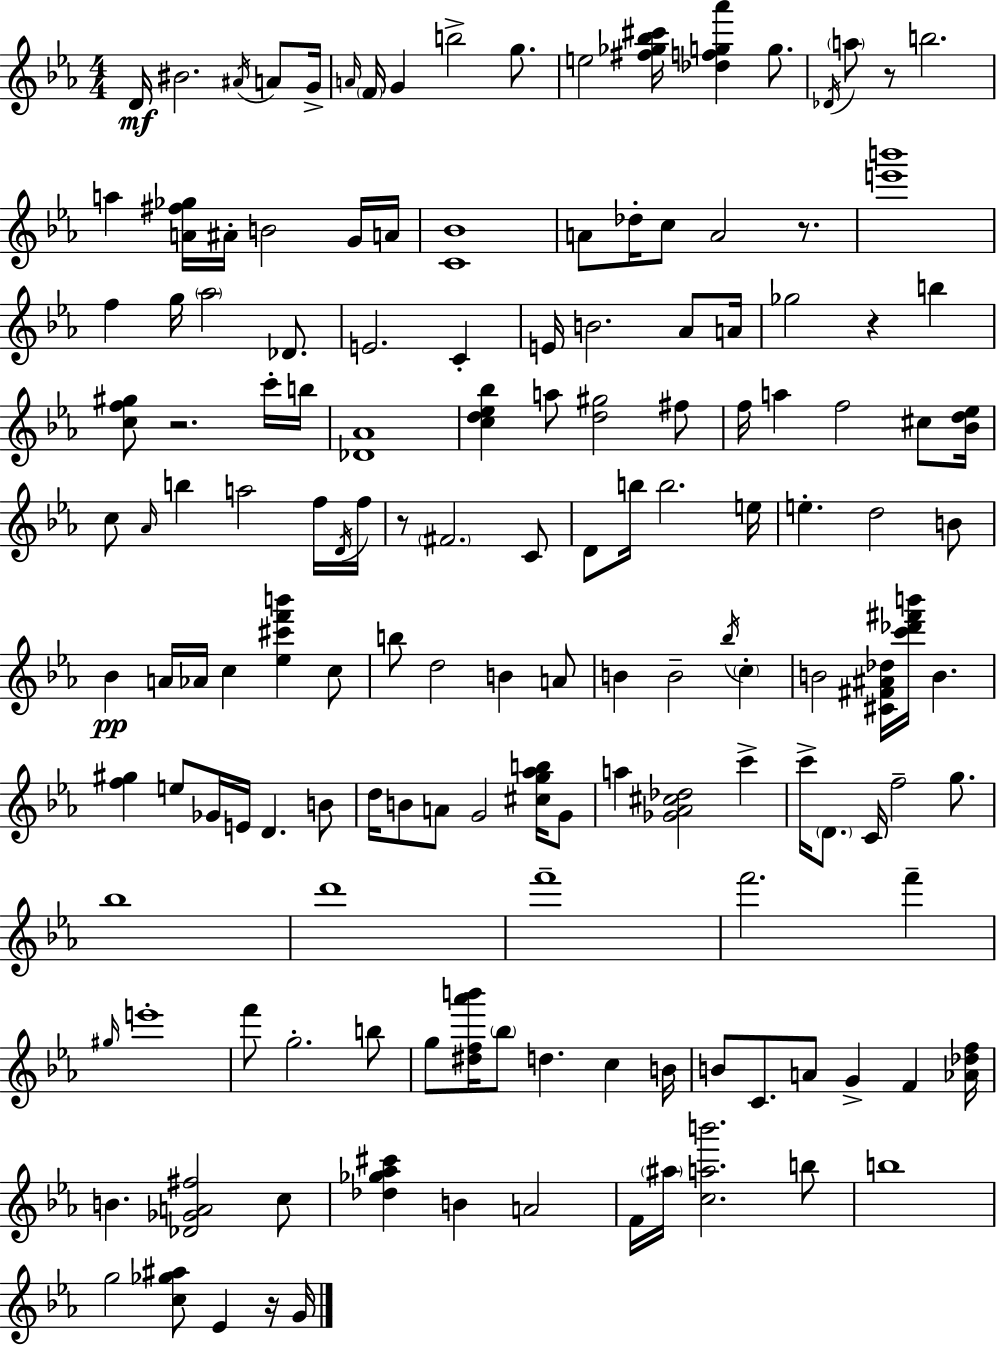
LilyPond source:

{
  \clef treble
  \numericTimeSignature
  \time 4/4
  \key ees \major
  d'16\mf bis'2. \acciaccatura { ais'16 } a'8 g'16-> | \grace { a'16 } \parenthesize f'16 g'4 b''2-> g''8. | e''2 <fis'' ges'' bes'' cis'''>16 <des'' f'' g'' aes'''>4 g''8. | \acciaccatura { des'16 } \parenthesize a''8 r8 b''2. | \break a''4 <a' fis'' ges''>16 ais'16-. b'2 g'16 a'16 | <c' bes'>1 | a'8 des''16-. c''8 a'2 r8. | <e''' b'''>1 | \break f''4 g''16 \parenthesize aes''2 des'8. | e'2. c'4-. | e'16 b'2. aes'8 a'16 | ges''2 r4 b''4 | \break <c'' f'' gis''>8 r2. c'''16-. b''16 | <des' aes'>1 | <c'' d'' ees'' bes''>4 a''8 <d'' gis''>2 fis''8 | f''16 a''4 f''2 cis''8 <bes' d'' ees''>16 | \break c''8 \grace { aes'16 } b''4 a''2 f''16 \acciaccatura { d'16 } f''16 | r8 \parenthesize fis'2. c'8 | d'8 b''16 b''2. e''16 | e''4.-. d''2 b'8 | \break bes'4\pp a'16 aes'16 c''4 <ees'' cis''' f''' b'''>4 c''8 | b''8 d''2 b'4 a'8 | b'4 b'2-- \acciaccatura { bes''16 } \parenthesize c''4-. | b'2 <cis' fis' ais' des''>16 <c''' des''' fis''' b'''>16 b'4. | \break <f'' gis''>4 e''8 ges'16 e'16 d'4. b'8 | d''16 b'8 a'8 g'2 <cis'' g'' aes'' b''>16 g'8 | a''4 <ges' aes' cis'' des''>2 c'''4-> | c'''16-> \parenthesize d'8. c'16 f''2-- g''8. | \break bes''1 | d'''1 | f'''1-- | f'''2. f'''4-- | \break \grace { gis''16 } e'''1-. | f'''8 g''2.-. b''8 | g''8 <dis'' f'' aes''' b'''>16 \parenthesize bes''8 d''4. c''4 b'16 | b'8 c'8. a'8 g'4-> f'4 <aes' des'' f''>16 | \break b'4. <des' ges' a' fis''>2 c''8 | <des'' ges'' aes'' cis'''>4 b'4 a'2 | f'16 \parenthesize ais''16 <c'' a'' b'''>2. b''8 | b''1 | \break g''2 <c'' ges'' ais''>8 ees'4 r16 g'16 | \bar "|."
}